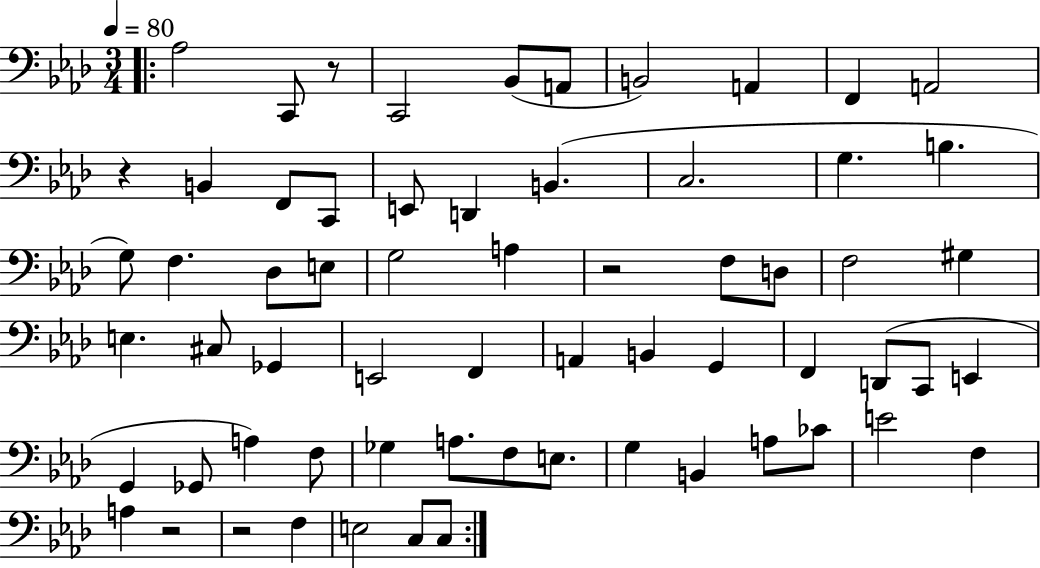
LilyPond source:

{
  \clef bass
  \numericTimeSignature
  \time 3/4
  \key aes \major
  \tempo 4 = 80
  \repeat volta 2 { \bar ".|:" aes2 c,8 r8 | c,2 bes,8( a,8 | b,2) a,4 | f,4 a,2 | \break r4 b,4 f,8 c,8 | e,8 d,4 b,4.( | c2. | g4. b4. | \break g8) f4. des8 e8 | g2 a4 | r2 f8 d8 | f2 gis4 | \break e4. cis8 ges,4 | e,2 f,4 | a,4 b,4 g,4 | f,4 d,8( c,8 e,4 | \break g,4 ges,8 a4) f8 | ges4 a8. f8 e8. | g4 b,4 a8 ces'8 | e'2 f4 | \break a4 r2 | r2 f4 | e2 c8 c8 | }
}